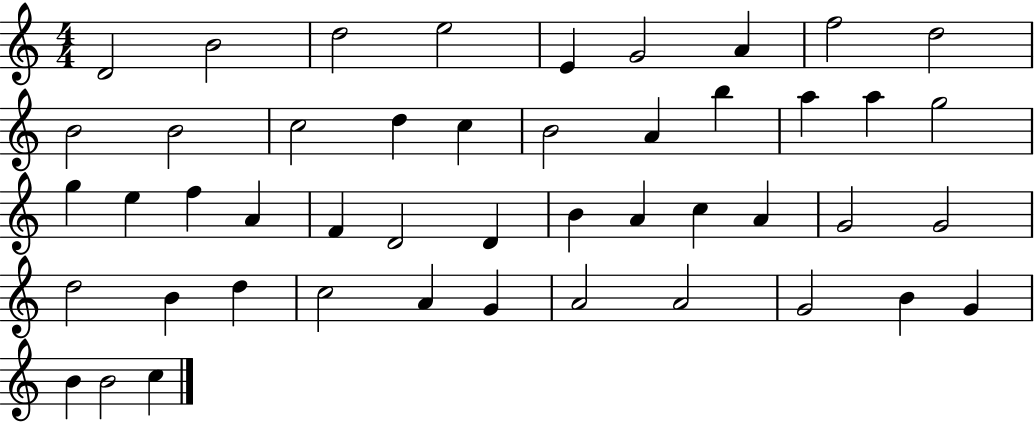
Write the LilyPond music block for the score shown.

{
  \clef treble
  \numericTimeSignature
  \time 4/4
  \key c \major
  d'2 b'2 | d''2 e''2 | e'4 g'2 a'4 | f''2 d''2 | \break b'2 b'2 | c''2 d''4 c''4 | b'2 a'4 b''4 | a''4 a''4 g''2 | \break g''4 e''4 f''4 a'4 | f'4 d'2 d'4 | b'4 a'4 c''4 a'4 | g'2 g'2 | \break d''2 b'4 d''4 | c''2 a'4 g'4 | a'2 a'2 | g'2 b'4 g'4 | \break b'4 b'2 c''4 | \bar "|."
}